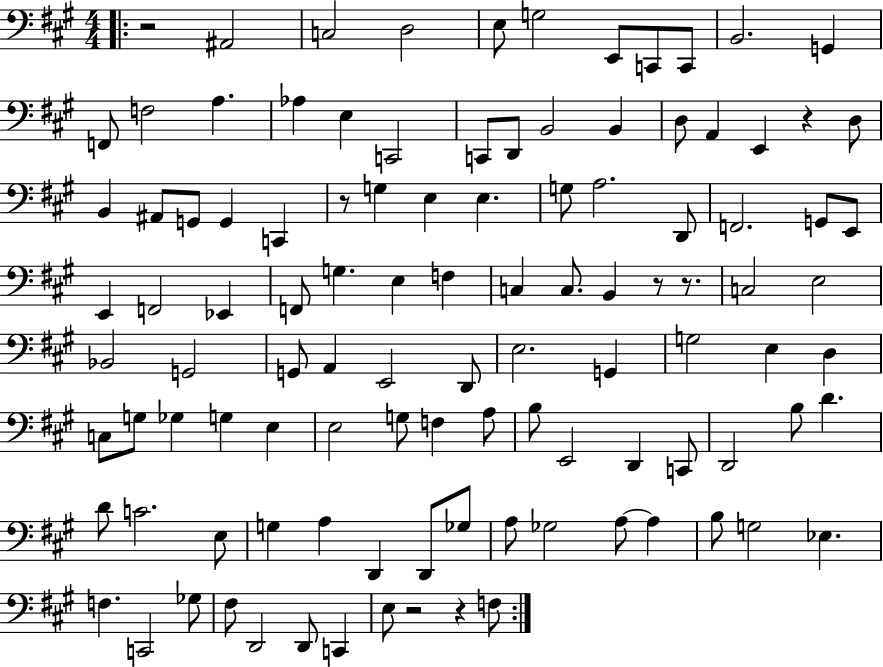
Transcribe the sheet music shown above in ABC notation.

X:1
T:
M:4/4
L:1/8
K:A clef=bass
|: z4 ^A,,4 | =C,4 D,4 | E, =G,4 E,, =C,, =C,, | B,,6 =G,,2 |
=F,, =F,4 A,3 | _A,2 E,2 =C,,4 | =C,, D,, B,,4 B,,2 | D, A,,2 E,,2 z2 D, |
B,,2 ^A,, =G,, =G,,2 =C,,2 | z =G,2 E,2 E,3 | =G, A,6 D,, | =F,,6 =G,, E,, |
E,,2 =F,,4 _E,,2 | =F,, =G,3 E,2 =F,2 | =C,2 =C,3/2 B,,2 z z3/2 | =C,4 E,4 |
_B,,4 =G,,4 | =G,, A,,2 E,,4 D,, | E,6 =G,,2 | =G,4 E,2 D,2 |
=C, =G, _G,2 =G,2 E,2 | E,4 =G, =F,2 A, | B, E,,4 D,,2 =C,, | D,,4 B, D3 |
D =C6 E, | =G,2 A,2 D,,2 D,, _G, | A, _G,4 A,- A,2 | B, =G,4 _E,3 |
=F,3 =C,,4 _G, | F, D,,4 D,, =C,,2 | E, z4 z2 =F, :|